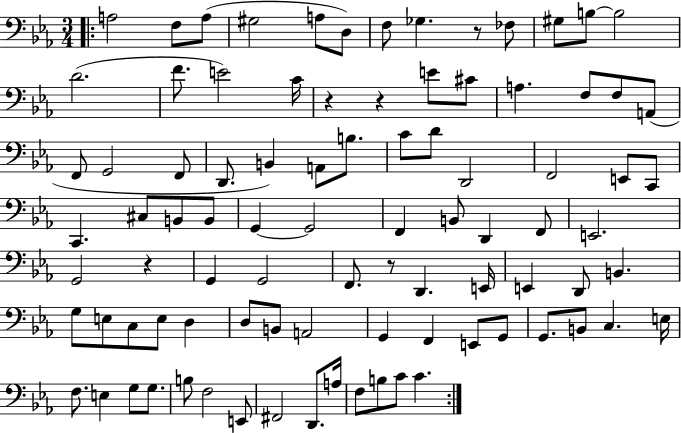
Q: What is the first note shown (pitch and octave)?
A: A3